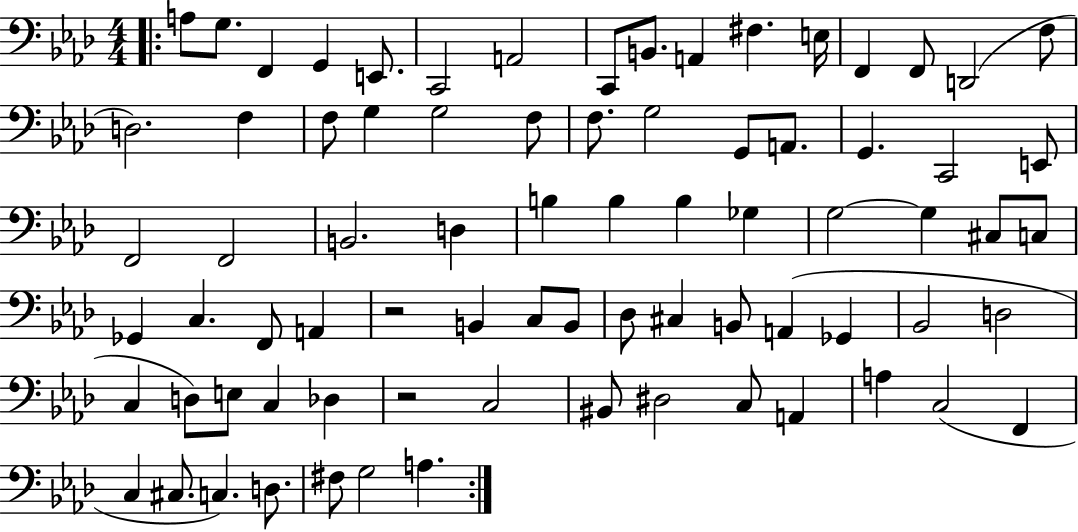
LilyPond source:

{
  \clef bass
  \numericTimeSignature
  \time 4/4
  \key aes \major
  \repeat volta 2 { \bar ".|:" a8 g8. f,4 g,4 e,8. | c,2 a,2 | c,8 b,8. a,4 fis4. e16 | f,4 f,8 d,2( f8 | \break d2.) f4 | f8 g4 g2 f8 | f8. g2 g,8 a,8. | g,4. c,2 e,8 | \break f,2 f,2 | b,2. d4 | b4 b4 b4 ges4 | g2~ g4 cis8 c8 | \break ges,4 c4. f,8 a,4 | r2 b,4 c8 b,8 | des8 cis4 b,8 a,4( ges,4 | bes,2 d2 | \break c4 d8) e8 c4 des4 | r2 c2 | bis,8 dis2 c8 a,4 | a4 c2( f,4 | \break c4 cis8. c4.) d8. | fis8 g2 a4. | }
}